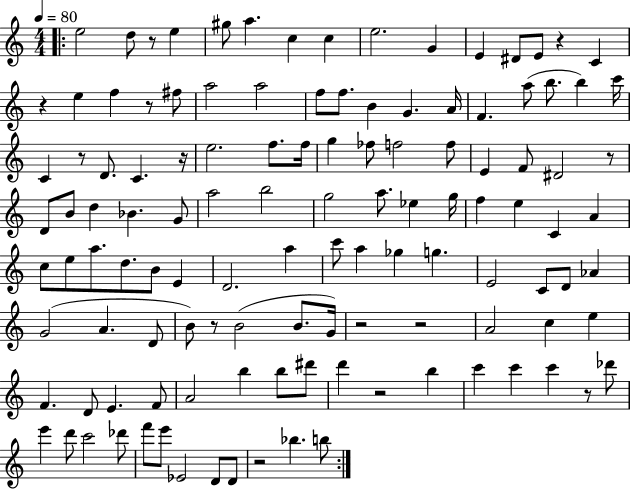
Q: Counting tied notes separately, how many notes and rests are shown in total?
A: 120